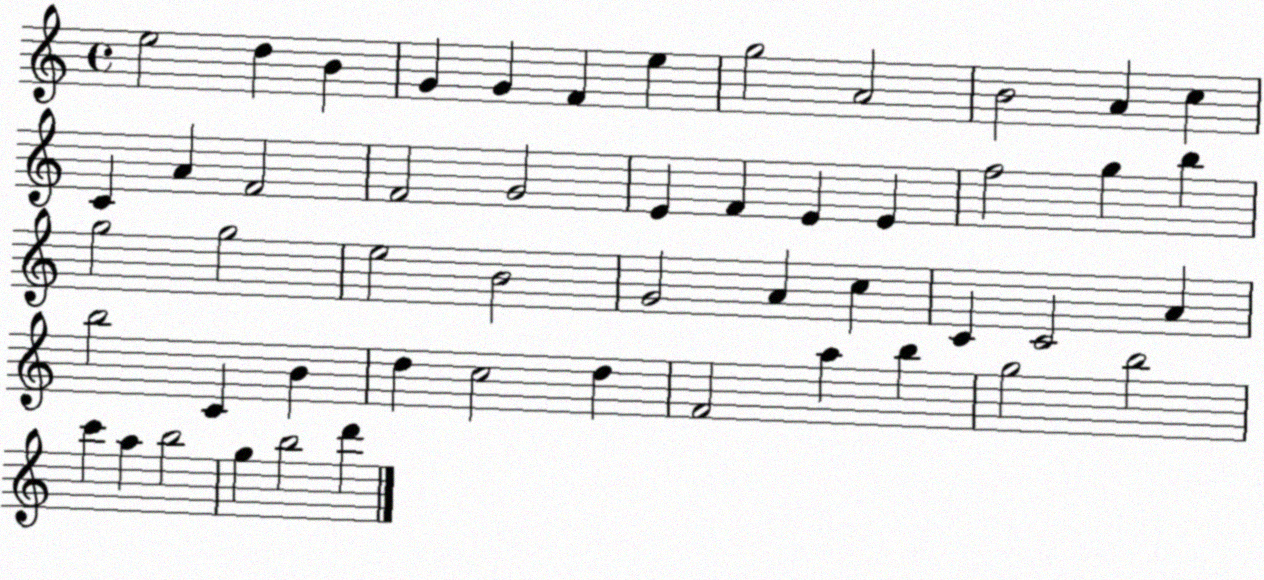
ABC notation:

X:1
T:
M:C
L:1/8
K:C
e4 d2 B2 | G2 G2 F2 e2 | g4 A4 | B4 A2 c2 |
C2 A2 F4 | F4 G4 | E2 F2 E2 E2 | f4 g2 b2 |
g4 g4 | e4 B4 | G4 A2 c2 | C2 C4 A2 |
b4 C2 B2 | d2 c4 d2 | F4 a2 b2 | g4 b4 |
c'2 a2 b4 | g2 b4 d'2 |]